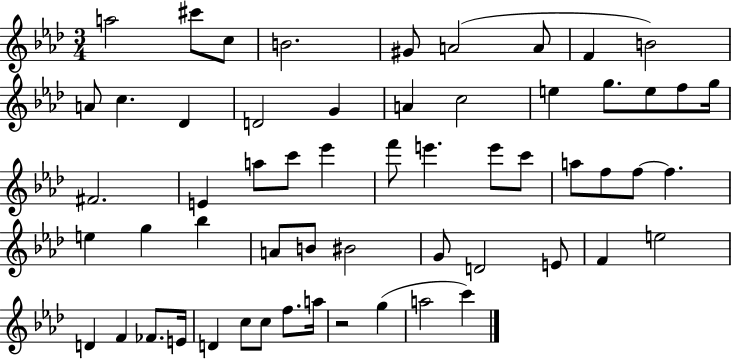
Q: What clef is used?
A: treble